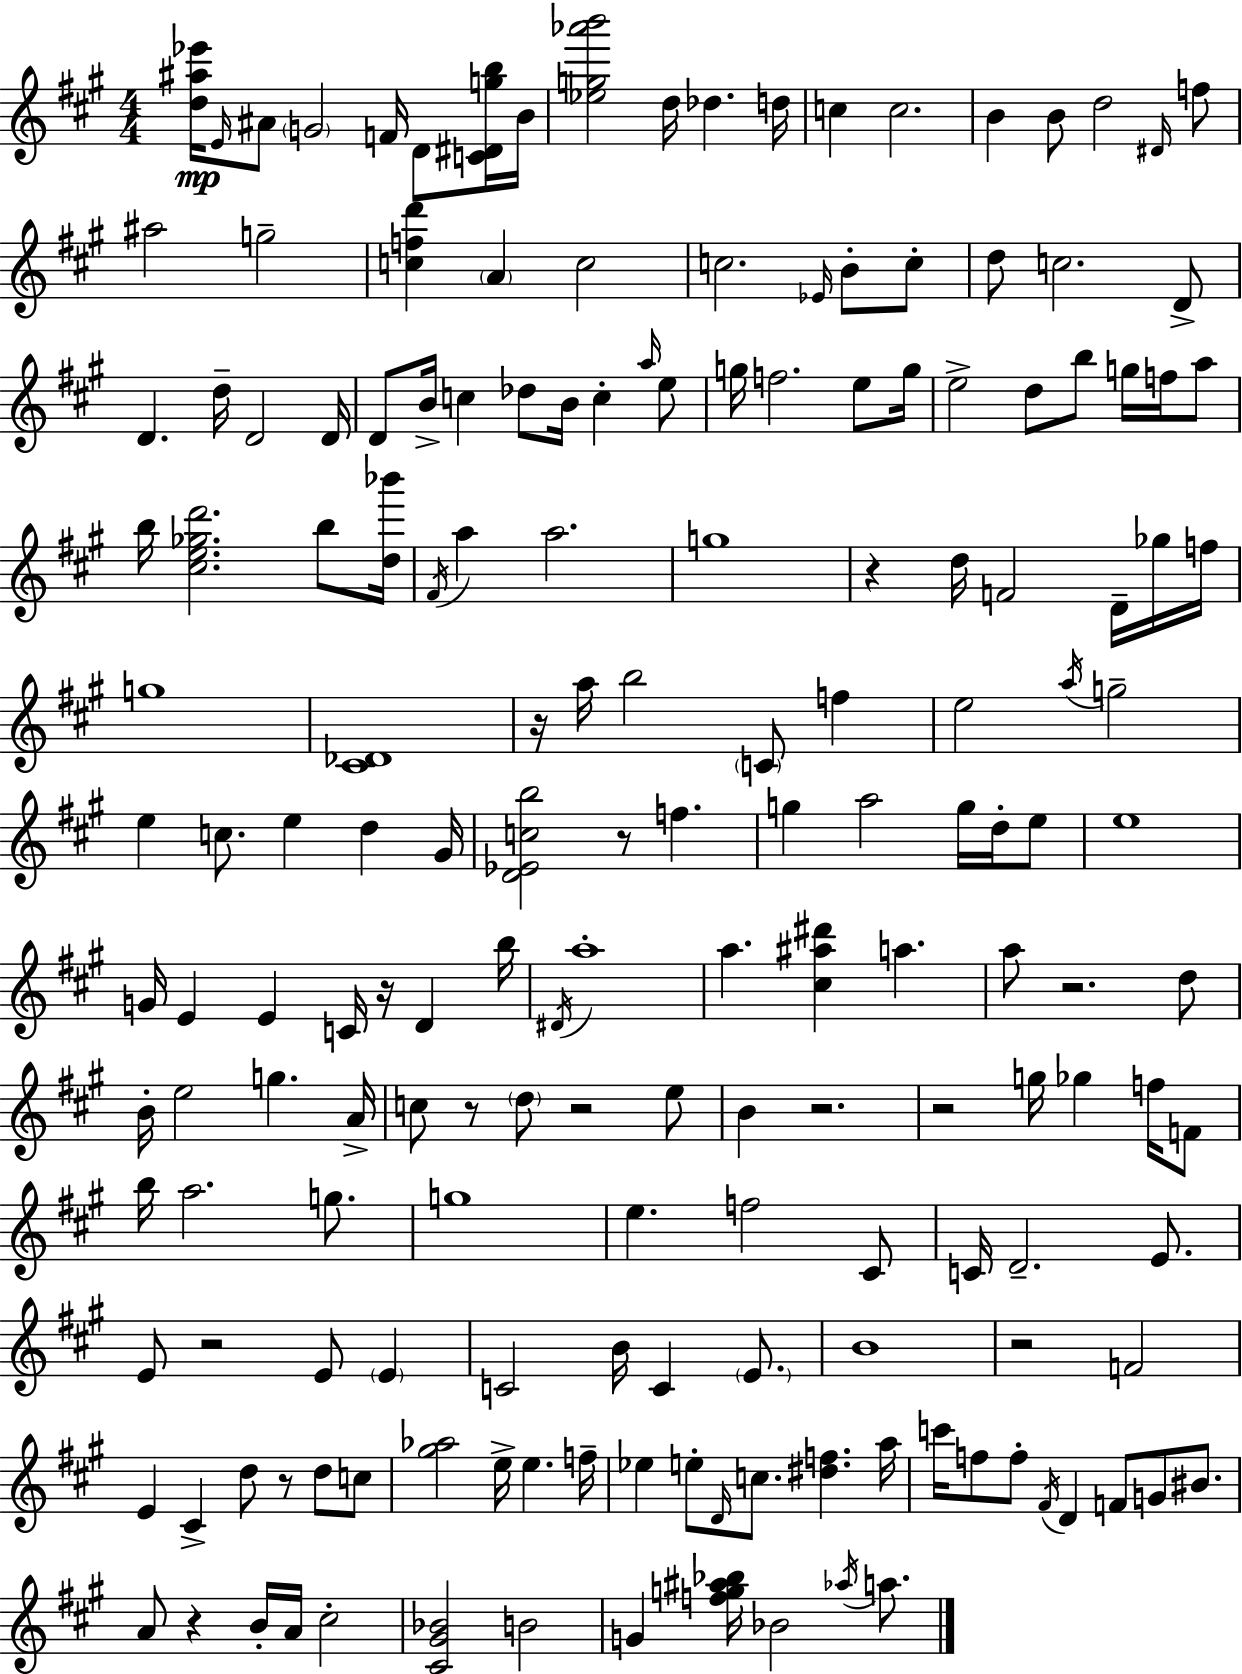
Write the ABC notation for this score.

X:1
T:
M:4/4
L:1/8
K:A
!mp![d^a_e']/2 {=E/2} ^A =G4 =F/2 D [=C^D=gb]/2 B/2 | [_e=g_a'b']4 d/2 _d3 =d/2 | =c2 =c6 | B2 B d4 {^D/2} =f |
^a4 !tenuto!=g4 | [=c=fd']2 A2 =c4 | =c6 {_E/2} .B .=c | d =c6 !accent!D |
D3 !tenuto!d/2 D4 D/2 | D !accent!B/2 =c2 _d B/2 .=c2 {a/2} e | =g/2 =f6 e =g/2 | !accent!e4 d b =g/2 =f/2 a |
b/2 [ce_gd']6 b [d_b']/2 | {/F/2} a2 a6 | =g8 | z2 d/2 =F4 !tenuto!D/2 _g/2 =f/2 |
=g8 | [C_D]8 | z/2 a/2 b4 =C =f2 | e4 {/a/2} !tenuto!=g4 |
e2 =c3/2 e2 d2 G/2 | [D_E=cb]4 z =f3 | =g2 a4 =g/2 .d/2 e | e8 |
=G/2 E2 E2 =C/2 z/2 D2 b/2 | {/^D/2} .a8 | a3 [c^a^d']2 =a3 | a z6 d |
.B/2 e4 =g3 !accent!A/2 | =c z d z4 e | B2 z6 | z4 =g/2 _g2 =f/2 =F |
b/2 a6 =g3/2 | =g8 | e3 =f4 C | =C/2 !tenuto!D6 E3/2 |
E z4 E E2 | =C4 B/2 =C2 E3/2 | B8 | z4 =F4 |
E2 !accent!C2 d z d =c | [g_a]4 !accent!e/2 e3 !tenuto!=f/2 | _e2 .=e {D/2} =c3/2 [^d=f]3 a/2 | =c'/2 =f .=f {/^F/2} D2 =F =G ^B3/2 |
A z2 .B/2 A/2 .c4 | [CG_B]4 =B4 | =G2 [=f=g^a_b]/2 _B4 {/_a/2} =a3/2 |]